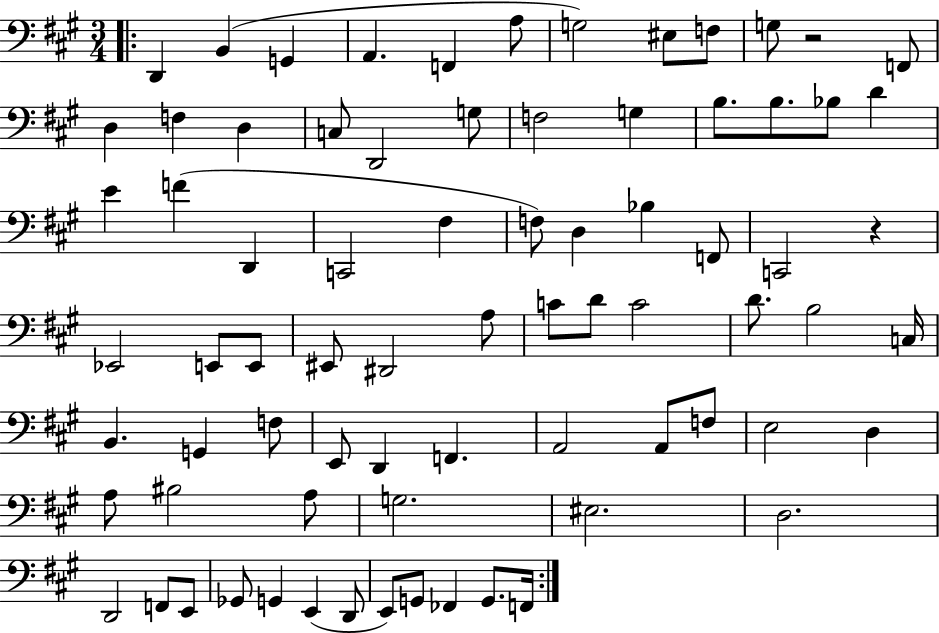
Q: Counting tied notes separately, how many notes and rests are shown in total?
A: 76